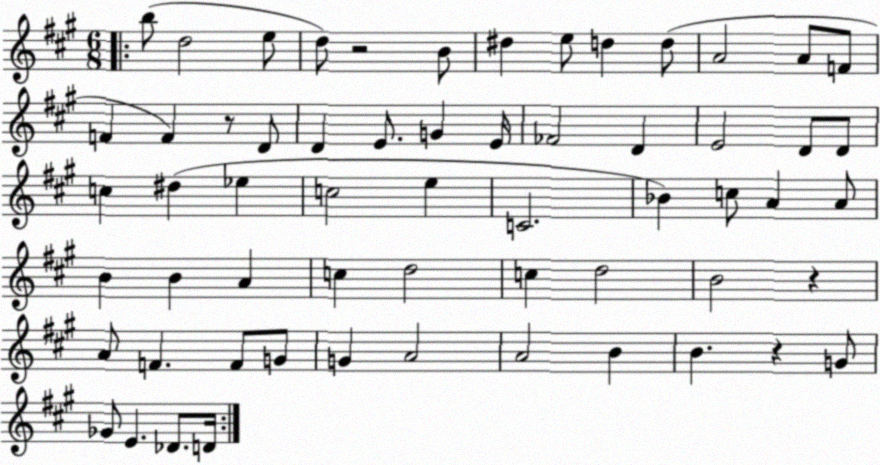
X:1
T:
M:6/8
L:1/8
K:A
|: (b d4 e | d) z4 B | ^d2 e =d2 (=d | A4 A =F |
=F2 =F2) z D | D2 E3/2 =G2 E/2 | _F4 D2 | E4 D D |
=c2 (^d2 _e2 | =c4 e2 | =C6 | _B2) =c A2 A |
B2 B2 A2 | =c2 d4 | =c2 d4 | B4 z2 |
A =F3 =F =G | =G2 A4 | A4 B2 | B3 z2 =G |
_G E3 _D3/2 =D/2 :|